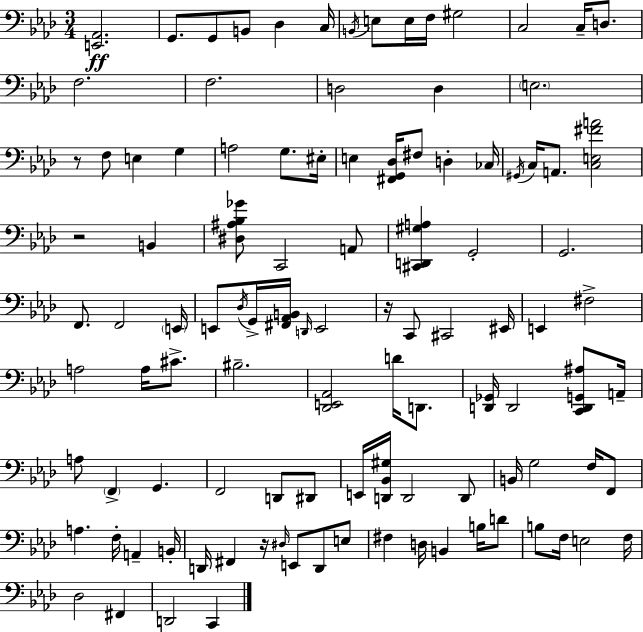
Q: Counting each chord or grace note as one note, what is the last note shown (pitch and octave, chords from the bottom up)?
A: C2